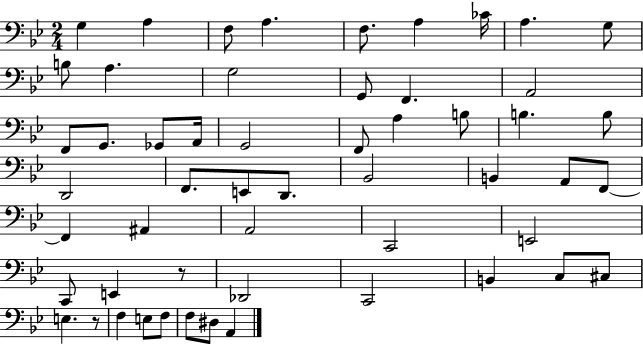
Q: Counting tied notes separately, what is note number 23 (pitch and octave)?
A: B3